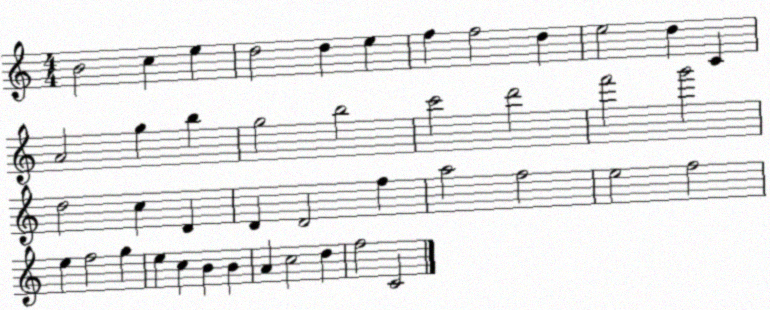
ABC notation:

X:1
T:
M:4/4
L:1/8
K:C
B4 c2 e2 | d4 d2 e2 | f2 f4 d2 | e4 d2 C2 |
A4 g2 b2 | g4 b4 | c'4 d'4 | f'4 g'4 |
d4 c2 D2 | D2 D4 f2 | a4 f4 | e4 f4 |
e2 f4 g2 | e2 c2 B2 B2 | A2 c4 d2 | f4 C4 |]